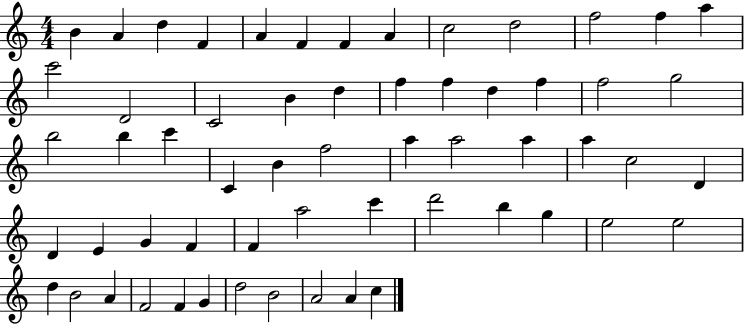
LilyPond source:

{
  \clef treble
  \numericTimeSignature
  \time 4/4
  \key c \major
  b'4 a'4 d''4 f'4 | a'4 f'4 f'4 a'4 | c''2 d''2 | f''2 f''4 a''4 | \break c'''2 d'2 | c'2 b'4 d''4 | f''4 f''4 d''4 f''4 | f''2 g''2 | \break b''2 b''4 c'''4 | c'4 b'4 f''2 | a''4 a''2 a''4 | a''4 c''2 d'4 | \break d'4 e'4 g'4 f'4 | f'4 a''2 c'''4 | d'''2 b''4 g''4 | e''2 e''2 | \break d''4 b'2 a'4 | f'2 f'4 g'4 | d''2 b'2 | a'2 a'4 c''4 | \break \bar "|."
}